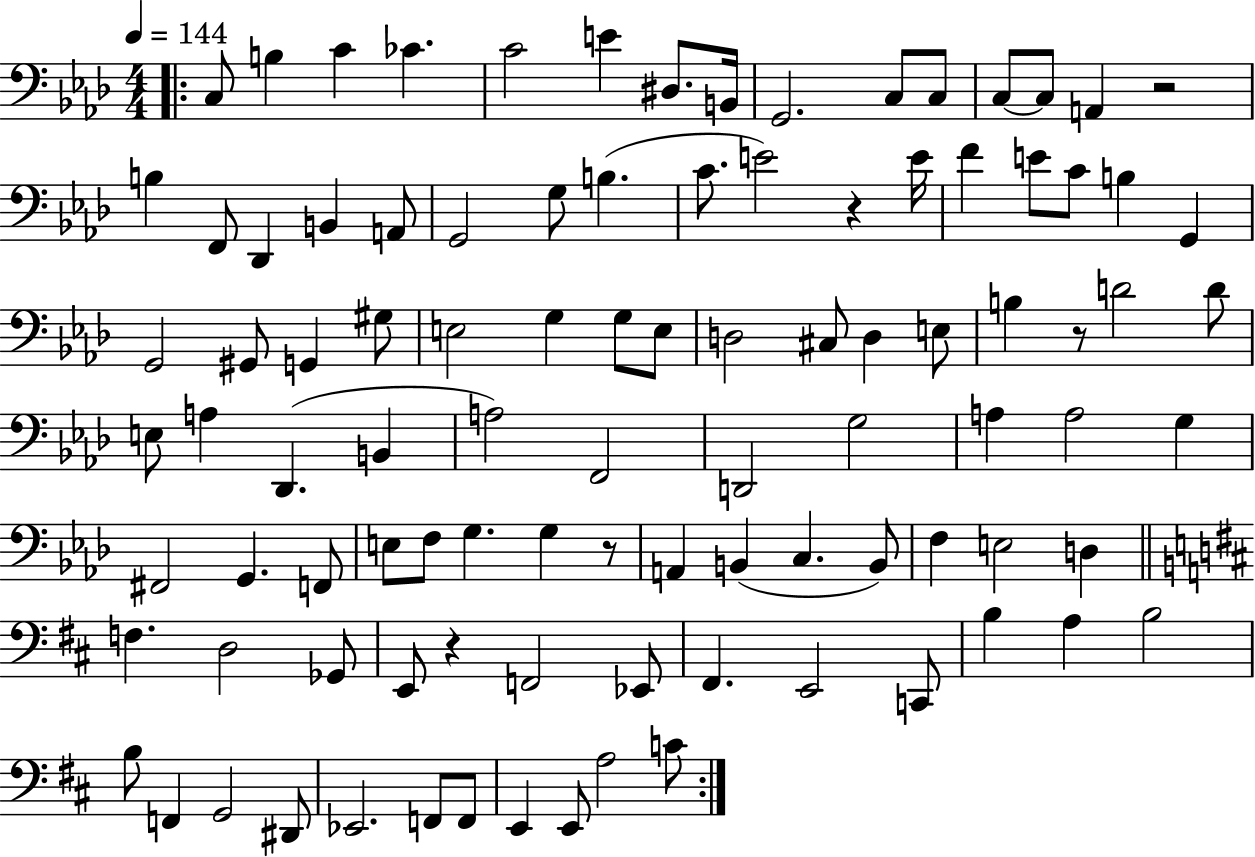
{
  \clef bass
  \numericTimeSignature
  \time 4/4
  \key aes \major
  \tempo 4 = 144
  \repeat volta 2 { \bar ".|:" c8 b4 c'4 ces'4. | c'2 e'4 dis8. b,16 | g,2. c8 c8 | c8~ c8 a,4 r2 | \break b4 f,8 des,4 b,4 a,8 | g,2 g8 b4.( | c'8. e'2) r4 e'16 | f'4 e'8 c'8 b4 g,4 | \break g,2 gis,8 g,4 gis8 | e2 g4 g8 e8 | d2 cis8 d4 e8 | b4 r8 d'2 d'8 | \break e8 a4 des,4.( b,4 | a2) f,2 | d,2 g2 | a4 a2 g4 | \break fis,2 g,4. f,8 | e8 f8 g4. g4 r8 | a,4 b,4( c4. b,8) | f4 e2 d4 | \break \bar "||" \break \key d \major f4. d2 ges,8 | e,8 r4 f,2 ees,8 | fis,4. e,2 c,8 | b4 a4 b2 | \break b8 f,4 g,2 dis,8 | ees,2. f,8 f,8 | e,4 e,8 a2 c'8 | }
}